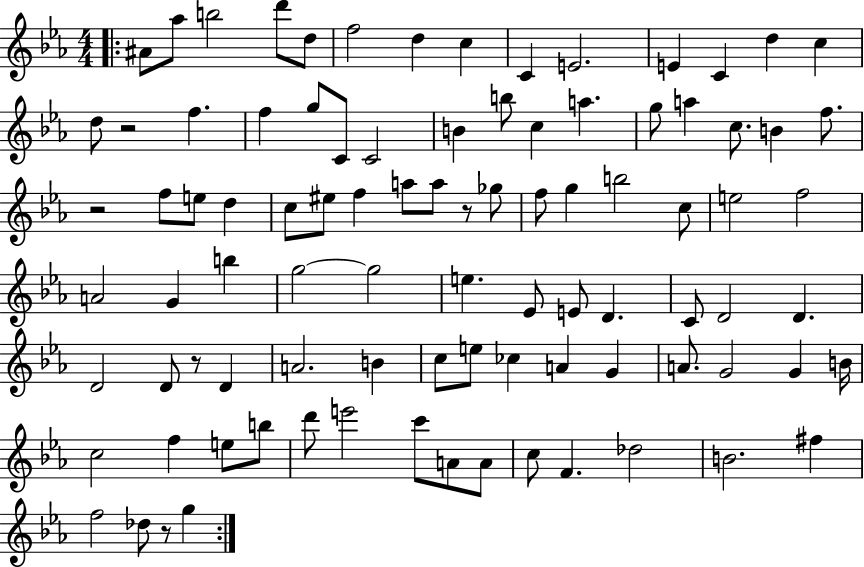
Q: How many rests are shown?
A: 5